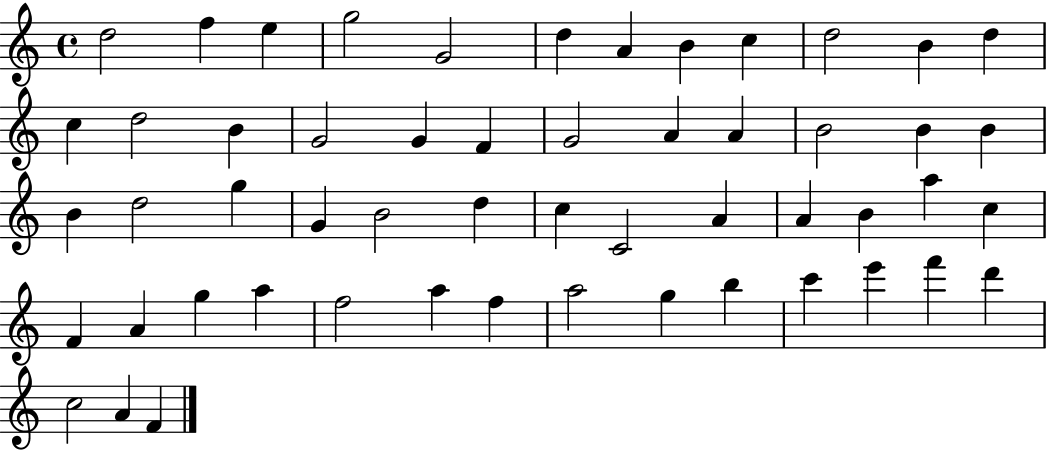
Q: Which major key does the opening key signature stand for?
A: C major